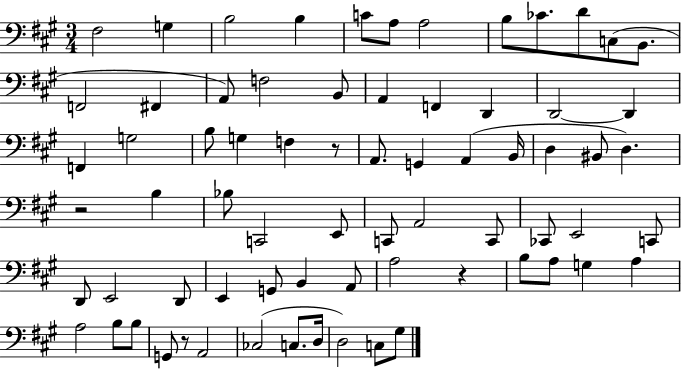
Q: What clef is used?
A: bass